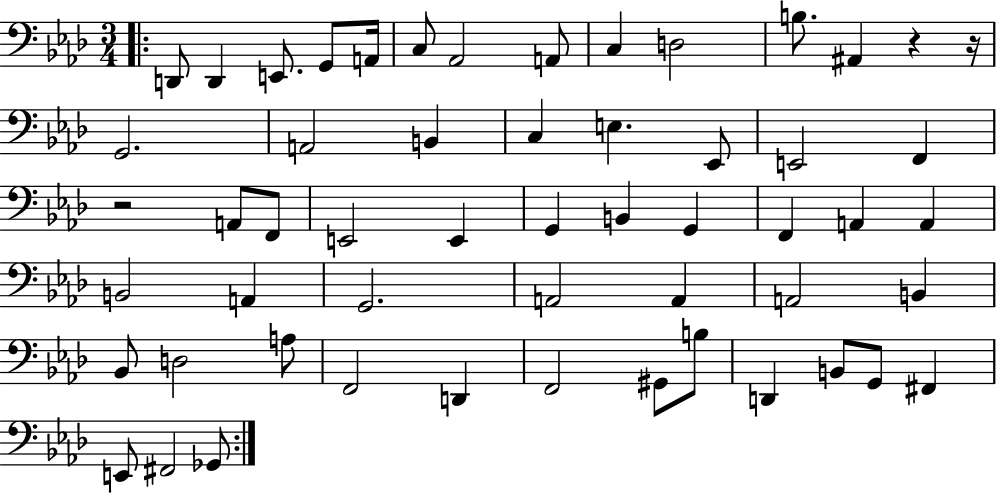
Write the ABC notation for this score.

X:1
T:
M:3/4
L:1/8
K:Ab clef=bass
|: =D,, =D,,2 =E,,3/2 G,, =A,,/2 | C, A,,4 =A,, | C,2 =D,4 | =B,3/2 ^A,,2 z2 z/2 |
G,,6 | =A,,4 =B,,2 | C,2 =E,3 _E,, | =E,,4 F,,2 |
z4 =A,, F,, | =E,,4 =E,,2 | G,,2 =B,,2 G,,2 | F,,2 =A,,2 =A,,2 |
=B,,4 =A,,2 | G,,6 | =A,,4 =A,,2 | =A,,4 =B,,2 |
B,, =D,4 =A, | F,,4 =D,,2 | F,,4 ^G,, =B, | =D,,2 =B,, G,, ^F,,2 |
=E,, ^F,,4 _G,, :|